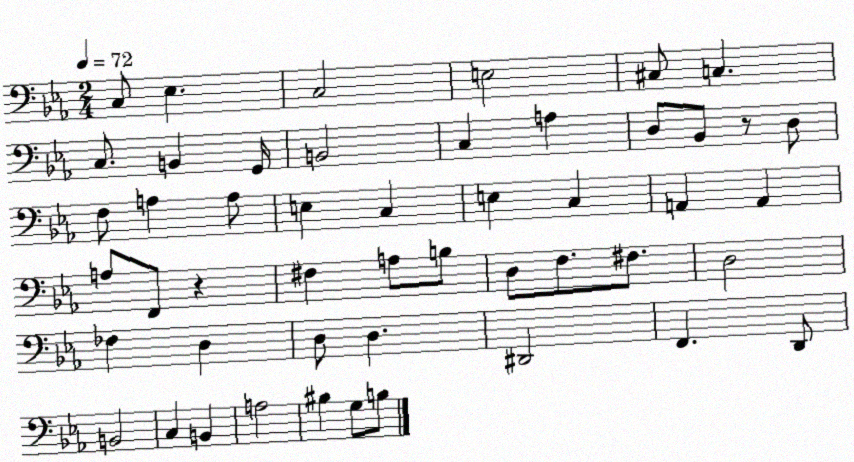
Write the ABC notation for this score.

X:1
T:
M:2/4
L:1/8
Q:1/4=72
K:Eb clef=bass
C, E,3 | C,4 | =E,4 | ^C, =C,3 |
C,3/2 =B,,2 G,,/2 | =B,,4 | C,2 =A,2 | D, B,, z D, |
F, =A,2 =A, | =E,2 C,2 | =E,2 C,2 | =A,,2 =A,,2 |
=A, F,, z2 | ^F,2 =A, =B, | D, F,3/2 ^F,3/2 | D,4 |
_F,2 D,2 | D, D,3 | ^D,,4 | F,,3 D,, |
=B,,4 | C,2 =B,,2 | =A,4 | ^B,2 G, =B, |]